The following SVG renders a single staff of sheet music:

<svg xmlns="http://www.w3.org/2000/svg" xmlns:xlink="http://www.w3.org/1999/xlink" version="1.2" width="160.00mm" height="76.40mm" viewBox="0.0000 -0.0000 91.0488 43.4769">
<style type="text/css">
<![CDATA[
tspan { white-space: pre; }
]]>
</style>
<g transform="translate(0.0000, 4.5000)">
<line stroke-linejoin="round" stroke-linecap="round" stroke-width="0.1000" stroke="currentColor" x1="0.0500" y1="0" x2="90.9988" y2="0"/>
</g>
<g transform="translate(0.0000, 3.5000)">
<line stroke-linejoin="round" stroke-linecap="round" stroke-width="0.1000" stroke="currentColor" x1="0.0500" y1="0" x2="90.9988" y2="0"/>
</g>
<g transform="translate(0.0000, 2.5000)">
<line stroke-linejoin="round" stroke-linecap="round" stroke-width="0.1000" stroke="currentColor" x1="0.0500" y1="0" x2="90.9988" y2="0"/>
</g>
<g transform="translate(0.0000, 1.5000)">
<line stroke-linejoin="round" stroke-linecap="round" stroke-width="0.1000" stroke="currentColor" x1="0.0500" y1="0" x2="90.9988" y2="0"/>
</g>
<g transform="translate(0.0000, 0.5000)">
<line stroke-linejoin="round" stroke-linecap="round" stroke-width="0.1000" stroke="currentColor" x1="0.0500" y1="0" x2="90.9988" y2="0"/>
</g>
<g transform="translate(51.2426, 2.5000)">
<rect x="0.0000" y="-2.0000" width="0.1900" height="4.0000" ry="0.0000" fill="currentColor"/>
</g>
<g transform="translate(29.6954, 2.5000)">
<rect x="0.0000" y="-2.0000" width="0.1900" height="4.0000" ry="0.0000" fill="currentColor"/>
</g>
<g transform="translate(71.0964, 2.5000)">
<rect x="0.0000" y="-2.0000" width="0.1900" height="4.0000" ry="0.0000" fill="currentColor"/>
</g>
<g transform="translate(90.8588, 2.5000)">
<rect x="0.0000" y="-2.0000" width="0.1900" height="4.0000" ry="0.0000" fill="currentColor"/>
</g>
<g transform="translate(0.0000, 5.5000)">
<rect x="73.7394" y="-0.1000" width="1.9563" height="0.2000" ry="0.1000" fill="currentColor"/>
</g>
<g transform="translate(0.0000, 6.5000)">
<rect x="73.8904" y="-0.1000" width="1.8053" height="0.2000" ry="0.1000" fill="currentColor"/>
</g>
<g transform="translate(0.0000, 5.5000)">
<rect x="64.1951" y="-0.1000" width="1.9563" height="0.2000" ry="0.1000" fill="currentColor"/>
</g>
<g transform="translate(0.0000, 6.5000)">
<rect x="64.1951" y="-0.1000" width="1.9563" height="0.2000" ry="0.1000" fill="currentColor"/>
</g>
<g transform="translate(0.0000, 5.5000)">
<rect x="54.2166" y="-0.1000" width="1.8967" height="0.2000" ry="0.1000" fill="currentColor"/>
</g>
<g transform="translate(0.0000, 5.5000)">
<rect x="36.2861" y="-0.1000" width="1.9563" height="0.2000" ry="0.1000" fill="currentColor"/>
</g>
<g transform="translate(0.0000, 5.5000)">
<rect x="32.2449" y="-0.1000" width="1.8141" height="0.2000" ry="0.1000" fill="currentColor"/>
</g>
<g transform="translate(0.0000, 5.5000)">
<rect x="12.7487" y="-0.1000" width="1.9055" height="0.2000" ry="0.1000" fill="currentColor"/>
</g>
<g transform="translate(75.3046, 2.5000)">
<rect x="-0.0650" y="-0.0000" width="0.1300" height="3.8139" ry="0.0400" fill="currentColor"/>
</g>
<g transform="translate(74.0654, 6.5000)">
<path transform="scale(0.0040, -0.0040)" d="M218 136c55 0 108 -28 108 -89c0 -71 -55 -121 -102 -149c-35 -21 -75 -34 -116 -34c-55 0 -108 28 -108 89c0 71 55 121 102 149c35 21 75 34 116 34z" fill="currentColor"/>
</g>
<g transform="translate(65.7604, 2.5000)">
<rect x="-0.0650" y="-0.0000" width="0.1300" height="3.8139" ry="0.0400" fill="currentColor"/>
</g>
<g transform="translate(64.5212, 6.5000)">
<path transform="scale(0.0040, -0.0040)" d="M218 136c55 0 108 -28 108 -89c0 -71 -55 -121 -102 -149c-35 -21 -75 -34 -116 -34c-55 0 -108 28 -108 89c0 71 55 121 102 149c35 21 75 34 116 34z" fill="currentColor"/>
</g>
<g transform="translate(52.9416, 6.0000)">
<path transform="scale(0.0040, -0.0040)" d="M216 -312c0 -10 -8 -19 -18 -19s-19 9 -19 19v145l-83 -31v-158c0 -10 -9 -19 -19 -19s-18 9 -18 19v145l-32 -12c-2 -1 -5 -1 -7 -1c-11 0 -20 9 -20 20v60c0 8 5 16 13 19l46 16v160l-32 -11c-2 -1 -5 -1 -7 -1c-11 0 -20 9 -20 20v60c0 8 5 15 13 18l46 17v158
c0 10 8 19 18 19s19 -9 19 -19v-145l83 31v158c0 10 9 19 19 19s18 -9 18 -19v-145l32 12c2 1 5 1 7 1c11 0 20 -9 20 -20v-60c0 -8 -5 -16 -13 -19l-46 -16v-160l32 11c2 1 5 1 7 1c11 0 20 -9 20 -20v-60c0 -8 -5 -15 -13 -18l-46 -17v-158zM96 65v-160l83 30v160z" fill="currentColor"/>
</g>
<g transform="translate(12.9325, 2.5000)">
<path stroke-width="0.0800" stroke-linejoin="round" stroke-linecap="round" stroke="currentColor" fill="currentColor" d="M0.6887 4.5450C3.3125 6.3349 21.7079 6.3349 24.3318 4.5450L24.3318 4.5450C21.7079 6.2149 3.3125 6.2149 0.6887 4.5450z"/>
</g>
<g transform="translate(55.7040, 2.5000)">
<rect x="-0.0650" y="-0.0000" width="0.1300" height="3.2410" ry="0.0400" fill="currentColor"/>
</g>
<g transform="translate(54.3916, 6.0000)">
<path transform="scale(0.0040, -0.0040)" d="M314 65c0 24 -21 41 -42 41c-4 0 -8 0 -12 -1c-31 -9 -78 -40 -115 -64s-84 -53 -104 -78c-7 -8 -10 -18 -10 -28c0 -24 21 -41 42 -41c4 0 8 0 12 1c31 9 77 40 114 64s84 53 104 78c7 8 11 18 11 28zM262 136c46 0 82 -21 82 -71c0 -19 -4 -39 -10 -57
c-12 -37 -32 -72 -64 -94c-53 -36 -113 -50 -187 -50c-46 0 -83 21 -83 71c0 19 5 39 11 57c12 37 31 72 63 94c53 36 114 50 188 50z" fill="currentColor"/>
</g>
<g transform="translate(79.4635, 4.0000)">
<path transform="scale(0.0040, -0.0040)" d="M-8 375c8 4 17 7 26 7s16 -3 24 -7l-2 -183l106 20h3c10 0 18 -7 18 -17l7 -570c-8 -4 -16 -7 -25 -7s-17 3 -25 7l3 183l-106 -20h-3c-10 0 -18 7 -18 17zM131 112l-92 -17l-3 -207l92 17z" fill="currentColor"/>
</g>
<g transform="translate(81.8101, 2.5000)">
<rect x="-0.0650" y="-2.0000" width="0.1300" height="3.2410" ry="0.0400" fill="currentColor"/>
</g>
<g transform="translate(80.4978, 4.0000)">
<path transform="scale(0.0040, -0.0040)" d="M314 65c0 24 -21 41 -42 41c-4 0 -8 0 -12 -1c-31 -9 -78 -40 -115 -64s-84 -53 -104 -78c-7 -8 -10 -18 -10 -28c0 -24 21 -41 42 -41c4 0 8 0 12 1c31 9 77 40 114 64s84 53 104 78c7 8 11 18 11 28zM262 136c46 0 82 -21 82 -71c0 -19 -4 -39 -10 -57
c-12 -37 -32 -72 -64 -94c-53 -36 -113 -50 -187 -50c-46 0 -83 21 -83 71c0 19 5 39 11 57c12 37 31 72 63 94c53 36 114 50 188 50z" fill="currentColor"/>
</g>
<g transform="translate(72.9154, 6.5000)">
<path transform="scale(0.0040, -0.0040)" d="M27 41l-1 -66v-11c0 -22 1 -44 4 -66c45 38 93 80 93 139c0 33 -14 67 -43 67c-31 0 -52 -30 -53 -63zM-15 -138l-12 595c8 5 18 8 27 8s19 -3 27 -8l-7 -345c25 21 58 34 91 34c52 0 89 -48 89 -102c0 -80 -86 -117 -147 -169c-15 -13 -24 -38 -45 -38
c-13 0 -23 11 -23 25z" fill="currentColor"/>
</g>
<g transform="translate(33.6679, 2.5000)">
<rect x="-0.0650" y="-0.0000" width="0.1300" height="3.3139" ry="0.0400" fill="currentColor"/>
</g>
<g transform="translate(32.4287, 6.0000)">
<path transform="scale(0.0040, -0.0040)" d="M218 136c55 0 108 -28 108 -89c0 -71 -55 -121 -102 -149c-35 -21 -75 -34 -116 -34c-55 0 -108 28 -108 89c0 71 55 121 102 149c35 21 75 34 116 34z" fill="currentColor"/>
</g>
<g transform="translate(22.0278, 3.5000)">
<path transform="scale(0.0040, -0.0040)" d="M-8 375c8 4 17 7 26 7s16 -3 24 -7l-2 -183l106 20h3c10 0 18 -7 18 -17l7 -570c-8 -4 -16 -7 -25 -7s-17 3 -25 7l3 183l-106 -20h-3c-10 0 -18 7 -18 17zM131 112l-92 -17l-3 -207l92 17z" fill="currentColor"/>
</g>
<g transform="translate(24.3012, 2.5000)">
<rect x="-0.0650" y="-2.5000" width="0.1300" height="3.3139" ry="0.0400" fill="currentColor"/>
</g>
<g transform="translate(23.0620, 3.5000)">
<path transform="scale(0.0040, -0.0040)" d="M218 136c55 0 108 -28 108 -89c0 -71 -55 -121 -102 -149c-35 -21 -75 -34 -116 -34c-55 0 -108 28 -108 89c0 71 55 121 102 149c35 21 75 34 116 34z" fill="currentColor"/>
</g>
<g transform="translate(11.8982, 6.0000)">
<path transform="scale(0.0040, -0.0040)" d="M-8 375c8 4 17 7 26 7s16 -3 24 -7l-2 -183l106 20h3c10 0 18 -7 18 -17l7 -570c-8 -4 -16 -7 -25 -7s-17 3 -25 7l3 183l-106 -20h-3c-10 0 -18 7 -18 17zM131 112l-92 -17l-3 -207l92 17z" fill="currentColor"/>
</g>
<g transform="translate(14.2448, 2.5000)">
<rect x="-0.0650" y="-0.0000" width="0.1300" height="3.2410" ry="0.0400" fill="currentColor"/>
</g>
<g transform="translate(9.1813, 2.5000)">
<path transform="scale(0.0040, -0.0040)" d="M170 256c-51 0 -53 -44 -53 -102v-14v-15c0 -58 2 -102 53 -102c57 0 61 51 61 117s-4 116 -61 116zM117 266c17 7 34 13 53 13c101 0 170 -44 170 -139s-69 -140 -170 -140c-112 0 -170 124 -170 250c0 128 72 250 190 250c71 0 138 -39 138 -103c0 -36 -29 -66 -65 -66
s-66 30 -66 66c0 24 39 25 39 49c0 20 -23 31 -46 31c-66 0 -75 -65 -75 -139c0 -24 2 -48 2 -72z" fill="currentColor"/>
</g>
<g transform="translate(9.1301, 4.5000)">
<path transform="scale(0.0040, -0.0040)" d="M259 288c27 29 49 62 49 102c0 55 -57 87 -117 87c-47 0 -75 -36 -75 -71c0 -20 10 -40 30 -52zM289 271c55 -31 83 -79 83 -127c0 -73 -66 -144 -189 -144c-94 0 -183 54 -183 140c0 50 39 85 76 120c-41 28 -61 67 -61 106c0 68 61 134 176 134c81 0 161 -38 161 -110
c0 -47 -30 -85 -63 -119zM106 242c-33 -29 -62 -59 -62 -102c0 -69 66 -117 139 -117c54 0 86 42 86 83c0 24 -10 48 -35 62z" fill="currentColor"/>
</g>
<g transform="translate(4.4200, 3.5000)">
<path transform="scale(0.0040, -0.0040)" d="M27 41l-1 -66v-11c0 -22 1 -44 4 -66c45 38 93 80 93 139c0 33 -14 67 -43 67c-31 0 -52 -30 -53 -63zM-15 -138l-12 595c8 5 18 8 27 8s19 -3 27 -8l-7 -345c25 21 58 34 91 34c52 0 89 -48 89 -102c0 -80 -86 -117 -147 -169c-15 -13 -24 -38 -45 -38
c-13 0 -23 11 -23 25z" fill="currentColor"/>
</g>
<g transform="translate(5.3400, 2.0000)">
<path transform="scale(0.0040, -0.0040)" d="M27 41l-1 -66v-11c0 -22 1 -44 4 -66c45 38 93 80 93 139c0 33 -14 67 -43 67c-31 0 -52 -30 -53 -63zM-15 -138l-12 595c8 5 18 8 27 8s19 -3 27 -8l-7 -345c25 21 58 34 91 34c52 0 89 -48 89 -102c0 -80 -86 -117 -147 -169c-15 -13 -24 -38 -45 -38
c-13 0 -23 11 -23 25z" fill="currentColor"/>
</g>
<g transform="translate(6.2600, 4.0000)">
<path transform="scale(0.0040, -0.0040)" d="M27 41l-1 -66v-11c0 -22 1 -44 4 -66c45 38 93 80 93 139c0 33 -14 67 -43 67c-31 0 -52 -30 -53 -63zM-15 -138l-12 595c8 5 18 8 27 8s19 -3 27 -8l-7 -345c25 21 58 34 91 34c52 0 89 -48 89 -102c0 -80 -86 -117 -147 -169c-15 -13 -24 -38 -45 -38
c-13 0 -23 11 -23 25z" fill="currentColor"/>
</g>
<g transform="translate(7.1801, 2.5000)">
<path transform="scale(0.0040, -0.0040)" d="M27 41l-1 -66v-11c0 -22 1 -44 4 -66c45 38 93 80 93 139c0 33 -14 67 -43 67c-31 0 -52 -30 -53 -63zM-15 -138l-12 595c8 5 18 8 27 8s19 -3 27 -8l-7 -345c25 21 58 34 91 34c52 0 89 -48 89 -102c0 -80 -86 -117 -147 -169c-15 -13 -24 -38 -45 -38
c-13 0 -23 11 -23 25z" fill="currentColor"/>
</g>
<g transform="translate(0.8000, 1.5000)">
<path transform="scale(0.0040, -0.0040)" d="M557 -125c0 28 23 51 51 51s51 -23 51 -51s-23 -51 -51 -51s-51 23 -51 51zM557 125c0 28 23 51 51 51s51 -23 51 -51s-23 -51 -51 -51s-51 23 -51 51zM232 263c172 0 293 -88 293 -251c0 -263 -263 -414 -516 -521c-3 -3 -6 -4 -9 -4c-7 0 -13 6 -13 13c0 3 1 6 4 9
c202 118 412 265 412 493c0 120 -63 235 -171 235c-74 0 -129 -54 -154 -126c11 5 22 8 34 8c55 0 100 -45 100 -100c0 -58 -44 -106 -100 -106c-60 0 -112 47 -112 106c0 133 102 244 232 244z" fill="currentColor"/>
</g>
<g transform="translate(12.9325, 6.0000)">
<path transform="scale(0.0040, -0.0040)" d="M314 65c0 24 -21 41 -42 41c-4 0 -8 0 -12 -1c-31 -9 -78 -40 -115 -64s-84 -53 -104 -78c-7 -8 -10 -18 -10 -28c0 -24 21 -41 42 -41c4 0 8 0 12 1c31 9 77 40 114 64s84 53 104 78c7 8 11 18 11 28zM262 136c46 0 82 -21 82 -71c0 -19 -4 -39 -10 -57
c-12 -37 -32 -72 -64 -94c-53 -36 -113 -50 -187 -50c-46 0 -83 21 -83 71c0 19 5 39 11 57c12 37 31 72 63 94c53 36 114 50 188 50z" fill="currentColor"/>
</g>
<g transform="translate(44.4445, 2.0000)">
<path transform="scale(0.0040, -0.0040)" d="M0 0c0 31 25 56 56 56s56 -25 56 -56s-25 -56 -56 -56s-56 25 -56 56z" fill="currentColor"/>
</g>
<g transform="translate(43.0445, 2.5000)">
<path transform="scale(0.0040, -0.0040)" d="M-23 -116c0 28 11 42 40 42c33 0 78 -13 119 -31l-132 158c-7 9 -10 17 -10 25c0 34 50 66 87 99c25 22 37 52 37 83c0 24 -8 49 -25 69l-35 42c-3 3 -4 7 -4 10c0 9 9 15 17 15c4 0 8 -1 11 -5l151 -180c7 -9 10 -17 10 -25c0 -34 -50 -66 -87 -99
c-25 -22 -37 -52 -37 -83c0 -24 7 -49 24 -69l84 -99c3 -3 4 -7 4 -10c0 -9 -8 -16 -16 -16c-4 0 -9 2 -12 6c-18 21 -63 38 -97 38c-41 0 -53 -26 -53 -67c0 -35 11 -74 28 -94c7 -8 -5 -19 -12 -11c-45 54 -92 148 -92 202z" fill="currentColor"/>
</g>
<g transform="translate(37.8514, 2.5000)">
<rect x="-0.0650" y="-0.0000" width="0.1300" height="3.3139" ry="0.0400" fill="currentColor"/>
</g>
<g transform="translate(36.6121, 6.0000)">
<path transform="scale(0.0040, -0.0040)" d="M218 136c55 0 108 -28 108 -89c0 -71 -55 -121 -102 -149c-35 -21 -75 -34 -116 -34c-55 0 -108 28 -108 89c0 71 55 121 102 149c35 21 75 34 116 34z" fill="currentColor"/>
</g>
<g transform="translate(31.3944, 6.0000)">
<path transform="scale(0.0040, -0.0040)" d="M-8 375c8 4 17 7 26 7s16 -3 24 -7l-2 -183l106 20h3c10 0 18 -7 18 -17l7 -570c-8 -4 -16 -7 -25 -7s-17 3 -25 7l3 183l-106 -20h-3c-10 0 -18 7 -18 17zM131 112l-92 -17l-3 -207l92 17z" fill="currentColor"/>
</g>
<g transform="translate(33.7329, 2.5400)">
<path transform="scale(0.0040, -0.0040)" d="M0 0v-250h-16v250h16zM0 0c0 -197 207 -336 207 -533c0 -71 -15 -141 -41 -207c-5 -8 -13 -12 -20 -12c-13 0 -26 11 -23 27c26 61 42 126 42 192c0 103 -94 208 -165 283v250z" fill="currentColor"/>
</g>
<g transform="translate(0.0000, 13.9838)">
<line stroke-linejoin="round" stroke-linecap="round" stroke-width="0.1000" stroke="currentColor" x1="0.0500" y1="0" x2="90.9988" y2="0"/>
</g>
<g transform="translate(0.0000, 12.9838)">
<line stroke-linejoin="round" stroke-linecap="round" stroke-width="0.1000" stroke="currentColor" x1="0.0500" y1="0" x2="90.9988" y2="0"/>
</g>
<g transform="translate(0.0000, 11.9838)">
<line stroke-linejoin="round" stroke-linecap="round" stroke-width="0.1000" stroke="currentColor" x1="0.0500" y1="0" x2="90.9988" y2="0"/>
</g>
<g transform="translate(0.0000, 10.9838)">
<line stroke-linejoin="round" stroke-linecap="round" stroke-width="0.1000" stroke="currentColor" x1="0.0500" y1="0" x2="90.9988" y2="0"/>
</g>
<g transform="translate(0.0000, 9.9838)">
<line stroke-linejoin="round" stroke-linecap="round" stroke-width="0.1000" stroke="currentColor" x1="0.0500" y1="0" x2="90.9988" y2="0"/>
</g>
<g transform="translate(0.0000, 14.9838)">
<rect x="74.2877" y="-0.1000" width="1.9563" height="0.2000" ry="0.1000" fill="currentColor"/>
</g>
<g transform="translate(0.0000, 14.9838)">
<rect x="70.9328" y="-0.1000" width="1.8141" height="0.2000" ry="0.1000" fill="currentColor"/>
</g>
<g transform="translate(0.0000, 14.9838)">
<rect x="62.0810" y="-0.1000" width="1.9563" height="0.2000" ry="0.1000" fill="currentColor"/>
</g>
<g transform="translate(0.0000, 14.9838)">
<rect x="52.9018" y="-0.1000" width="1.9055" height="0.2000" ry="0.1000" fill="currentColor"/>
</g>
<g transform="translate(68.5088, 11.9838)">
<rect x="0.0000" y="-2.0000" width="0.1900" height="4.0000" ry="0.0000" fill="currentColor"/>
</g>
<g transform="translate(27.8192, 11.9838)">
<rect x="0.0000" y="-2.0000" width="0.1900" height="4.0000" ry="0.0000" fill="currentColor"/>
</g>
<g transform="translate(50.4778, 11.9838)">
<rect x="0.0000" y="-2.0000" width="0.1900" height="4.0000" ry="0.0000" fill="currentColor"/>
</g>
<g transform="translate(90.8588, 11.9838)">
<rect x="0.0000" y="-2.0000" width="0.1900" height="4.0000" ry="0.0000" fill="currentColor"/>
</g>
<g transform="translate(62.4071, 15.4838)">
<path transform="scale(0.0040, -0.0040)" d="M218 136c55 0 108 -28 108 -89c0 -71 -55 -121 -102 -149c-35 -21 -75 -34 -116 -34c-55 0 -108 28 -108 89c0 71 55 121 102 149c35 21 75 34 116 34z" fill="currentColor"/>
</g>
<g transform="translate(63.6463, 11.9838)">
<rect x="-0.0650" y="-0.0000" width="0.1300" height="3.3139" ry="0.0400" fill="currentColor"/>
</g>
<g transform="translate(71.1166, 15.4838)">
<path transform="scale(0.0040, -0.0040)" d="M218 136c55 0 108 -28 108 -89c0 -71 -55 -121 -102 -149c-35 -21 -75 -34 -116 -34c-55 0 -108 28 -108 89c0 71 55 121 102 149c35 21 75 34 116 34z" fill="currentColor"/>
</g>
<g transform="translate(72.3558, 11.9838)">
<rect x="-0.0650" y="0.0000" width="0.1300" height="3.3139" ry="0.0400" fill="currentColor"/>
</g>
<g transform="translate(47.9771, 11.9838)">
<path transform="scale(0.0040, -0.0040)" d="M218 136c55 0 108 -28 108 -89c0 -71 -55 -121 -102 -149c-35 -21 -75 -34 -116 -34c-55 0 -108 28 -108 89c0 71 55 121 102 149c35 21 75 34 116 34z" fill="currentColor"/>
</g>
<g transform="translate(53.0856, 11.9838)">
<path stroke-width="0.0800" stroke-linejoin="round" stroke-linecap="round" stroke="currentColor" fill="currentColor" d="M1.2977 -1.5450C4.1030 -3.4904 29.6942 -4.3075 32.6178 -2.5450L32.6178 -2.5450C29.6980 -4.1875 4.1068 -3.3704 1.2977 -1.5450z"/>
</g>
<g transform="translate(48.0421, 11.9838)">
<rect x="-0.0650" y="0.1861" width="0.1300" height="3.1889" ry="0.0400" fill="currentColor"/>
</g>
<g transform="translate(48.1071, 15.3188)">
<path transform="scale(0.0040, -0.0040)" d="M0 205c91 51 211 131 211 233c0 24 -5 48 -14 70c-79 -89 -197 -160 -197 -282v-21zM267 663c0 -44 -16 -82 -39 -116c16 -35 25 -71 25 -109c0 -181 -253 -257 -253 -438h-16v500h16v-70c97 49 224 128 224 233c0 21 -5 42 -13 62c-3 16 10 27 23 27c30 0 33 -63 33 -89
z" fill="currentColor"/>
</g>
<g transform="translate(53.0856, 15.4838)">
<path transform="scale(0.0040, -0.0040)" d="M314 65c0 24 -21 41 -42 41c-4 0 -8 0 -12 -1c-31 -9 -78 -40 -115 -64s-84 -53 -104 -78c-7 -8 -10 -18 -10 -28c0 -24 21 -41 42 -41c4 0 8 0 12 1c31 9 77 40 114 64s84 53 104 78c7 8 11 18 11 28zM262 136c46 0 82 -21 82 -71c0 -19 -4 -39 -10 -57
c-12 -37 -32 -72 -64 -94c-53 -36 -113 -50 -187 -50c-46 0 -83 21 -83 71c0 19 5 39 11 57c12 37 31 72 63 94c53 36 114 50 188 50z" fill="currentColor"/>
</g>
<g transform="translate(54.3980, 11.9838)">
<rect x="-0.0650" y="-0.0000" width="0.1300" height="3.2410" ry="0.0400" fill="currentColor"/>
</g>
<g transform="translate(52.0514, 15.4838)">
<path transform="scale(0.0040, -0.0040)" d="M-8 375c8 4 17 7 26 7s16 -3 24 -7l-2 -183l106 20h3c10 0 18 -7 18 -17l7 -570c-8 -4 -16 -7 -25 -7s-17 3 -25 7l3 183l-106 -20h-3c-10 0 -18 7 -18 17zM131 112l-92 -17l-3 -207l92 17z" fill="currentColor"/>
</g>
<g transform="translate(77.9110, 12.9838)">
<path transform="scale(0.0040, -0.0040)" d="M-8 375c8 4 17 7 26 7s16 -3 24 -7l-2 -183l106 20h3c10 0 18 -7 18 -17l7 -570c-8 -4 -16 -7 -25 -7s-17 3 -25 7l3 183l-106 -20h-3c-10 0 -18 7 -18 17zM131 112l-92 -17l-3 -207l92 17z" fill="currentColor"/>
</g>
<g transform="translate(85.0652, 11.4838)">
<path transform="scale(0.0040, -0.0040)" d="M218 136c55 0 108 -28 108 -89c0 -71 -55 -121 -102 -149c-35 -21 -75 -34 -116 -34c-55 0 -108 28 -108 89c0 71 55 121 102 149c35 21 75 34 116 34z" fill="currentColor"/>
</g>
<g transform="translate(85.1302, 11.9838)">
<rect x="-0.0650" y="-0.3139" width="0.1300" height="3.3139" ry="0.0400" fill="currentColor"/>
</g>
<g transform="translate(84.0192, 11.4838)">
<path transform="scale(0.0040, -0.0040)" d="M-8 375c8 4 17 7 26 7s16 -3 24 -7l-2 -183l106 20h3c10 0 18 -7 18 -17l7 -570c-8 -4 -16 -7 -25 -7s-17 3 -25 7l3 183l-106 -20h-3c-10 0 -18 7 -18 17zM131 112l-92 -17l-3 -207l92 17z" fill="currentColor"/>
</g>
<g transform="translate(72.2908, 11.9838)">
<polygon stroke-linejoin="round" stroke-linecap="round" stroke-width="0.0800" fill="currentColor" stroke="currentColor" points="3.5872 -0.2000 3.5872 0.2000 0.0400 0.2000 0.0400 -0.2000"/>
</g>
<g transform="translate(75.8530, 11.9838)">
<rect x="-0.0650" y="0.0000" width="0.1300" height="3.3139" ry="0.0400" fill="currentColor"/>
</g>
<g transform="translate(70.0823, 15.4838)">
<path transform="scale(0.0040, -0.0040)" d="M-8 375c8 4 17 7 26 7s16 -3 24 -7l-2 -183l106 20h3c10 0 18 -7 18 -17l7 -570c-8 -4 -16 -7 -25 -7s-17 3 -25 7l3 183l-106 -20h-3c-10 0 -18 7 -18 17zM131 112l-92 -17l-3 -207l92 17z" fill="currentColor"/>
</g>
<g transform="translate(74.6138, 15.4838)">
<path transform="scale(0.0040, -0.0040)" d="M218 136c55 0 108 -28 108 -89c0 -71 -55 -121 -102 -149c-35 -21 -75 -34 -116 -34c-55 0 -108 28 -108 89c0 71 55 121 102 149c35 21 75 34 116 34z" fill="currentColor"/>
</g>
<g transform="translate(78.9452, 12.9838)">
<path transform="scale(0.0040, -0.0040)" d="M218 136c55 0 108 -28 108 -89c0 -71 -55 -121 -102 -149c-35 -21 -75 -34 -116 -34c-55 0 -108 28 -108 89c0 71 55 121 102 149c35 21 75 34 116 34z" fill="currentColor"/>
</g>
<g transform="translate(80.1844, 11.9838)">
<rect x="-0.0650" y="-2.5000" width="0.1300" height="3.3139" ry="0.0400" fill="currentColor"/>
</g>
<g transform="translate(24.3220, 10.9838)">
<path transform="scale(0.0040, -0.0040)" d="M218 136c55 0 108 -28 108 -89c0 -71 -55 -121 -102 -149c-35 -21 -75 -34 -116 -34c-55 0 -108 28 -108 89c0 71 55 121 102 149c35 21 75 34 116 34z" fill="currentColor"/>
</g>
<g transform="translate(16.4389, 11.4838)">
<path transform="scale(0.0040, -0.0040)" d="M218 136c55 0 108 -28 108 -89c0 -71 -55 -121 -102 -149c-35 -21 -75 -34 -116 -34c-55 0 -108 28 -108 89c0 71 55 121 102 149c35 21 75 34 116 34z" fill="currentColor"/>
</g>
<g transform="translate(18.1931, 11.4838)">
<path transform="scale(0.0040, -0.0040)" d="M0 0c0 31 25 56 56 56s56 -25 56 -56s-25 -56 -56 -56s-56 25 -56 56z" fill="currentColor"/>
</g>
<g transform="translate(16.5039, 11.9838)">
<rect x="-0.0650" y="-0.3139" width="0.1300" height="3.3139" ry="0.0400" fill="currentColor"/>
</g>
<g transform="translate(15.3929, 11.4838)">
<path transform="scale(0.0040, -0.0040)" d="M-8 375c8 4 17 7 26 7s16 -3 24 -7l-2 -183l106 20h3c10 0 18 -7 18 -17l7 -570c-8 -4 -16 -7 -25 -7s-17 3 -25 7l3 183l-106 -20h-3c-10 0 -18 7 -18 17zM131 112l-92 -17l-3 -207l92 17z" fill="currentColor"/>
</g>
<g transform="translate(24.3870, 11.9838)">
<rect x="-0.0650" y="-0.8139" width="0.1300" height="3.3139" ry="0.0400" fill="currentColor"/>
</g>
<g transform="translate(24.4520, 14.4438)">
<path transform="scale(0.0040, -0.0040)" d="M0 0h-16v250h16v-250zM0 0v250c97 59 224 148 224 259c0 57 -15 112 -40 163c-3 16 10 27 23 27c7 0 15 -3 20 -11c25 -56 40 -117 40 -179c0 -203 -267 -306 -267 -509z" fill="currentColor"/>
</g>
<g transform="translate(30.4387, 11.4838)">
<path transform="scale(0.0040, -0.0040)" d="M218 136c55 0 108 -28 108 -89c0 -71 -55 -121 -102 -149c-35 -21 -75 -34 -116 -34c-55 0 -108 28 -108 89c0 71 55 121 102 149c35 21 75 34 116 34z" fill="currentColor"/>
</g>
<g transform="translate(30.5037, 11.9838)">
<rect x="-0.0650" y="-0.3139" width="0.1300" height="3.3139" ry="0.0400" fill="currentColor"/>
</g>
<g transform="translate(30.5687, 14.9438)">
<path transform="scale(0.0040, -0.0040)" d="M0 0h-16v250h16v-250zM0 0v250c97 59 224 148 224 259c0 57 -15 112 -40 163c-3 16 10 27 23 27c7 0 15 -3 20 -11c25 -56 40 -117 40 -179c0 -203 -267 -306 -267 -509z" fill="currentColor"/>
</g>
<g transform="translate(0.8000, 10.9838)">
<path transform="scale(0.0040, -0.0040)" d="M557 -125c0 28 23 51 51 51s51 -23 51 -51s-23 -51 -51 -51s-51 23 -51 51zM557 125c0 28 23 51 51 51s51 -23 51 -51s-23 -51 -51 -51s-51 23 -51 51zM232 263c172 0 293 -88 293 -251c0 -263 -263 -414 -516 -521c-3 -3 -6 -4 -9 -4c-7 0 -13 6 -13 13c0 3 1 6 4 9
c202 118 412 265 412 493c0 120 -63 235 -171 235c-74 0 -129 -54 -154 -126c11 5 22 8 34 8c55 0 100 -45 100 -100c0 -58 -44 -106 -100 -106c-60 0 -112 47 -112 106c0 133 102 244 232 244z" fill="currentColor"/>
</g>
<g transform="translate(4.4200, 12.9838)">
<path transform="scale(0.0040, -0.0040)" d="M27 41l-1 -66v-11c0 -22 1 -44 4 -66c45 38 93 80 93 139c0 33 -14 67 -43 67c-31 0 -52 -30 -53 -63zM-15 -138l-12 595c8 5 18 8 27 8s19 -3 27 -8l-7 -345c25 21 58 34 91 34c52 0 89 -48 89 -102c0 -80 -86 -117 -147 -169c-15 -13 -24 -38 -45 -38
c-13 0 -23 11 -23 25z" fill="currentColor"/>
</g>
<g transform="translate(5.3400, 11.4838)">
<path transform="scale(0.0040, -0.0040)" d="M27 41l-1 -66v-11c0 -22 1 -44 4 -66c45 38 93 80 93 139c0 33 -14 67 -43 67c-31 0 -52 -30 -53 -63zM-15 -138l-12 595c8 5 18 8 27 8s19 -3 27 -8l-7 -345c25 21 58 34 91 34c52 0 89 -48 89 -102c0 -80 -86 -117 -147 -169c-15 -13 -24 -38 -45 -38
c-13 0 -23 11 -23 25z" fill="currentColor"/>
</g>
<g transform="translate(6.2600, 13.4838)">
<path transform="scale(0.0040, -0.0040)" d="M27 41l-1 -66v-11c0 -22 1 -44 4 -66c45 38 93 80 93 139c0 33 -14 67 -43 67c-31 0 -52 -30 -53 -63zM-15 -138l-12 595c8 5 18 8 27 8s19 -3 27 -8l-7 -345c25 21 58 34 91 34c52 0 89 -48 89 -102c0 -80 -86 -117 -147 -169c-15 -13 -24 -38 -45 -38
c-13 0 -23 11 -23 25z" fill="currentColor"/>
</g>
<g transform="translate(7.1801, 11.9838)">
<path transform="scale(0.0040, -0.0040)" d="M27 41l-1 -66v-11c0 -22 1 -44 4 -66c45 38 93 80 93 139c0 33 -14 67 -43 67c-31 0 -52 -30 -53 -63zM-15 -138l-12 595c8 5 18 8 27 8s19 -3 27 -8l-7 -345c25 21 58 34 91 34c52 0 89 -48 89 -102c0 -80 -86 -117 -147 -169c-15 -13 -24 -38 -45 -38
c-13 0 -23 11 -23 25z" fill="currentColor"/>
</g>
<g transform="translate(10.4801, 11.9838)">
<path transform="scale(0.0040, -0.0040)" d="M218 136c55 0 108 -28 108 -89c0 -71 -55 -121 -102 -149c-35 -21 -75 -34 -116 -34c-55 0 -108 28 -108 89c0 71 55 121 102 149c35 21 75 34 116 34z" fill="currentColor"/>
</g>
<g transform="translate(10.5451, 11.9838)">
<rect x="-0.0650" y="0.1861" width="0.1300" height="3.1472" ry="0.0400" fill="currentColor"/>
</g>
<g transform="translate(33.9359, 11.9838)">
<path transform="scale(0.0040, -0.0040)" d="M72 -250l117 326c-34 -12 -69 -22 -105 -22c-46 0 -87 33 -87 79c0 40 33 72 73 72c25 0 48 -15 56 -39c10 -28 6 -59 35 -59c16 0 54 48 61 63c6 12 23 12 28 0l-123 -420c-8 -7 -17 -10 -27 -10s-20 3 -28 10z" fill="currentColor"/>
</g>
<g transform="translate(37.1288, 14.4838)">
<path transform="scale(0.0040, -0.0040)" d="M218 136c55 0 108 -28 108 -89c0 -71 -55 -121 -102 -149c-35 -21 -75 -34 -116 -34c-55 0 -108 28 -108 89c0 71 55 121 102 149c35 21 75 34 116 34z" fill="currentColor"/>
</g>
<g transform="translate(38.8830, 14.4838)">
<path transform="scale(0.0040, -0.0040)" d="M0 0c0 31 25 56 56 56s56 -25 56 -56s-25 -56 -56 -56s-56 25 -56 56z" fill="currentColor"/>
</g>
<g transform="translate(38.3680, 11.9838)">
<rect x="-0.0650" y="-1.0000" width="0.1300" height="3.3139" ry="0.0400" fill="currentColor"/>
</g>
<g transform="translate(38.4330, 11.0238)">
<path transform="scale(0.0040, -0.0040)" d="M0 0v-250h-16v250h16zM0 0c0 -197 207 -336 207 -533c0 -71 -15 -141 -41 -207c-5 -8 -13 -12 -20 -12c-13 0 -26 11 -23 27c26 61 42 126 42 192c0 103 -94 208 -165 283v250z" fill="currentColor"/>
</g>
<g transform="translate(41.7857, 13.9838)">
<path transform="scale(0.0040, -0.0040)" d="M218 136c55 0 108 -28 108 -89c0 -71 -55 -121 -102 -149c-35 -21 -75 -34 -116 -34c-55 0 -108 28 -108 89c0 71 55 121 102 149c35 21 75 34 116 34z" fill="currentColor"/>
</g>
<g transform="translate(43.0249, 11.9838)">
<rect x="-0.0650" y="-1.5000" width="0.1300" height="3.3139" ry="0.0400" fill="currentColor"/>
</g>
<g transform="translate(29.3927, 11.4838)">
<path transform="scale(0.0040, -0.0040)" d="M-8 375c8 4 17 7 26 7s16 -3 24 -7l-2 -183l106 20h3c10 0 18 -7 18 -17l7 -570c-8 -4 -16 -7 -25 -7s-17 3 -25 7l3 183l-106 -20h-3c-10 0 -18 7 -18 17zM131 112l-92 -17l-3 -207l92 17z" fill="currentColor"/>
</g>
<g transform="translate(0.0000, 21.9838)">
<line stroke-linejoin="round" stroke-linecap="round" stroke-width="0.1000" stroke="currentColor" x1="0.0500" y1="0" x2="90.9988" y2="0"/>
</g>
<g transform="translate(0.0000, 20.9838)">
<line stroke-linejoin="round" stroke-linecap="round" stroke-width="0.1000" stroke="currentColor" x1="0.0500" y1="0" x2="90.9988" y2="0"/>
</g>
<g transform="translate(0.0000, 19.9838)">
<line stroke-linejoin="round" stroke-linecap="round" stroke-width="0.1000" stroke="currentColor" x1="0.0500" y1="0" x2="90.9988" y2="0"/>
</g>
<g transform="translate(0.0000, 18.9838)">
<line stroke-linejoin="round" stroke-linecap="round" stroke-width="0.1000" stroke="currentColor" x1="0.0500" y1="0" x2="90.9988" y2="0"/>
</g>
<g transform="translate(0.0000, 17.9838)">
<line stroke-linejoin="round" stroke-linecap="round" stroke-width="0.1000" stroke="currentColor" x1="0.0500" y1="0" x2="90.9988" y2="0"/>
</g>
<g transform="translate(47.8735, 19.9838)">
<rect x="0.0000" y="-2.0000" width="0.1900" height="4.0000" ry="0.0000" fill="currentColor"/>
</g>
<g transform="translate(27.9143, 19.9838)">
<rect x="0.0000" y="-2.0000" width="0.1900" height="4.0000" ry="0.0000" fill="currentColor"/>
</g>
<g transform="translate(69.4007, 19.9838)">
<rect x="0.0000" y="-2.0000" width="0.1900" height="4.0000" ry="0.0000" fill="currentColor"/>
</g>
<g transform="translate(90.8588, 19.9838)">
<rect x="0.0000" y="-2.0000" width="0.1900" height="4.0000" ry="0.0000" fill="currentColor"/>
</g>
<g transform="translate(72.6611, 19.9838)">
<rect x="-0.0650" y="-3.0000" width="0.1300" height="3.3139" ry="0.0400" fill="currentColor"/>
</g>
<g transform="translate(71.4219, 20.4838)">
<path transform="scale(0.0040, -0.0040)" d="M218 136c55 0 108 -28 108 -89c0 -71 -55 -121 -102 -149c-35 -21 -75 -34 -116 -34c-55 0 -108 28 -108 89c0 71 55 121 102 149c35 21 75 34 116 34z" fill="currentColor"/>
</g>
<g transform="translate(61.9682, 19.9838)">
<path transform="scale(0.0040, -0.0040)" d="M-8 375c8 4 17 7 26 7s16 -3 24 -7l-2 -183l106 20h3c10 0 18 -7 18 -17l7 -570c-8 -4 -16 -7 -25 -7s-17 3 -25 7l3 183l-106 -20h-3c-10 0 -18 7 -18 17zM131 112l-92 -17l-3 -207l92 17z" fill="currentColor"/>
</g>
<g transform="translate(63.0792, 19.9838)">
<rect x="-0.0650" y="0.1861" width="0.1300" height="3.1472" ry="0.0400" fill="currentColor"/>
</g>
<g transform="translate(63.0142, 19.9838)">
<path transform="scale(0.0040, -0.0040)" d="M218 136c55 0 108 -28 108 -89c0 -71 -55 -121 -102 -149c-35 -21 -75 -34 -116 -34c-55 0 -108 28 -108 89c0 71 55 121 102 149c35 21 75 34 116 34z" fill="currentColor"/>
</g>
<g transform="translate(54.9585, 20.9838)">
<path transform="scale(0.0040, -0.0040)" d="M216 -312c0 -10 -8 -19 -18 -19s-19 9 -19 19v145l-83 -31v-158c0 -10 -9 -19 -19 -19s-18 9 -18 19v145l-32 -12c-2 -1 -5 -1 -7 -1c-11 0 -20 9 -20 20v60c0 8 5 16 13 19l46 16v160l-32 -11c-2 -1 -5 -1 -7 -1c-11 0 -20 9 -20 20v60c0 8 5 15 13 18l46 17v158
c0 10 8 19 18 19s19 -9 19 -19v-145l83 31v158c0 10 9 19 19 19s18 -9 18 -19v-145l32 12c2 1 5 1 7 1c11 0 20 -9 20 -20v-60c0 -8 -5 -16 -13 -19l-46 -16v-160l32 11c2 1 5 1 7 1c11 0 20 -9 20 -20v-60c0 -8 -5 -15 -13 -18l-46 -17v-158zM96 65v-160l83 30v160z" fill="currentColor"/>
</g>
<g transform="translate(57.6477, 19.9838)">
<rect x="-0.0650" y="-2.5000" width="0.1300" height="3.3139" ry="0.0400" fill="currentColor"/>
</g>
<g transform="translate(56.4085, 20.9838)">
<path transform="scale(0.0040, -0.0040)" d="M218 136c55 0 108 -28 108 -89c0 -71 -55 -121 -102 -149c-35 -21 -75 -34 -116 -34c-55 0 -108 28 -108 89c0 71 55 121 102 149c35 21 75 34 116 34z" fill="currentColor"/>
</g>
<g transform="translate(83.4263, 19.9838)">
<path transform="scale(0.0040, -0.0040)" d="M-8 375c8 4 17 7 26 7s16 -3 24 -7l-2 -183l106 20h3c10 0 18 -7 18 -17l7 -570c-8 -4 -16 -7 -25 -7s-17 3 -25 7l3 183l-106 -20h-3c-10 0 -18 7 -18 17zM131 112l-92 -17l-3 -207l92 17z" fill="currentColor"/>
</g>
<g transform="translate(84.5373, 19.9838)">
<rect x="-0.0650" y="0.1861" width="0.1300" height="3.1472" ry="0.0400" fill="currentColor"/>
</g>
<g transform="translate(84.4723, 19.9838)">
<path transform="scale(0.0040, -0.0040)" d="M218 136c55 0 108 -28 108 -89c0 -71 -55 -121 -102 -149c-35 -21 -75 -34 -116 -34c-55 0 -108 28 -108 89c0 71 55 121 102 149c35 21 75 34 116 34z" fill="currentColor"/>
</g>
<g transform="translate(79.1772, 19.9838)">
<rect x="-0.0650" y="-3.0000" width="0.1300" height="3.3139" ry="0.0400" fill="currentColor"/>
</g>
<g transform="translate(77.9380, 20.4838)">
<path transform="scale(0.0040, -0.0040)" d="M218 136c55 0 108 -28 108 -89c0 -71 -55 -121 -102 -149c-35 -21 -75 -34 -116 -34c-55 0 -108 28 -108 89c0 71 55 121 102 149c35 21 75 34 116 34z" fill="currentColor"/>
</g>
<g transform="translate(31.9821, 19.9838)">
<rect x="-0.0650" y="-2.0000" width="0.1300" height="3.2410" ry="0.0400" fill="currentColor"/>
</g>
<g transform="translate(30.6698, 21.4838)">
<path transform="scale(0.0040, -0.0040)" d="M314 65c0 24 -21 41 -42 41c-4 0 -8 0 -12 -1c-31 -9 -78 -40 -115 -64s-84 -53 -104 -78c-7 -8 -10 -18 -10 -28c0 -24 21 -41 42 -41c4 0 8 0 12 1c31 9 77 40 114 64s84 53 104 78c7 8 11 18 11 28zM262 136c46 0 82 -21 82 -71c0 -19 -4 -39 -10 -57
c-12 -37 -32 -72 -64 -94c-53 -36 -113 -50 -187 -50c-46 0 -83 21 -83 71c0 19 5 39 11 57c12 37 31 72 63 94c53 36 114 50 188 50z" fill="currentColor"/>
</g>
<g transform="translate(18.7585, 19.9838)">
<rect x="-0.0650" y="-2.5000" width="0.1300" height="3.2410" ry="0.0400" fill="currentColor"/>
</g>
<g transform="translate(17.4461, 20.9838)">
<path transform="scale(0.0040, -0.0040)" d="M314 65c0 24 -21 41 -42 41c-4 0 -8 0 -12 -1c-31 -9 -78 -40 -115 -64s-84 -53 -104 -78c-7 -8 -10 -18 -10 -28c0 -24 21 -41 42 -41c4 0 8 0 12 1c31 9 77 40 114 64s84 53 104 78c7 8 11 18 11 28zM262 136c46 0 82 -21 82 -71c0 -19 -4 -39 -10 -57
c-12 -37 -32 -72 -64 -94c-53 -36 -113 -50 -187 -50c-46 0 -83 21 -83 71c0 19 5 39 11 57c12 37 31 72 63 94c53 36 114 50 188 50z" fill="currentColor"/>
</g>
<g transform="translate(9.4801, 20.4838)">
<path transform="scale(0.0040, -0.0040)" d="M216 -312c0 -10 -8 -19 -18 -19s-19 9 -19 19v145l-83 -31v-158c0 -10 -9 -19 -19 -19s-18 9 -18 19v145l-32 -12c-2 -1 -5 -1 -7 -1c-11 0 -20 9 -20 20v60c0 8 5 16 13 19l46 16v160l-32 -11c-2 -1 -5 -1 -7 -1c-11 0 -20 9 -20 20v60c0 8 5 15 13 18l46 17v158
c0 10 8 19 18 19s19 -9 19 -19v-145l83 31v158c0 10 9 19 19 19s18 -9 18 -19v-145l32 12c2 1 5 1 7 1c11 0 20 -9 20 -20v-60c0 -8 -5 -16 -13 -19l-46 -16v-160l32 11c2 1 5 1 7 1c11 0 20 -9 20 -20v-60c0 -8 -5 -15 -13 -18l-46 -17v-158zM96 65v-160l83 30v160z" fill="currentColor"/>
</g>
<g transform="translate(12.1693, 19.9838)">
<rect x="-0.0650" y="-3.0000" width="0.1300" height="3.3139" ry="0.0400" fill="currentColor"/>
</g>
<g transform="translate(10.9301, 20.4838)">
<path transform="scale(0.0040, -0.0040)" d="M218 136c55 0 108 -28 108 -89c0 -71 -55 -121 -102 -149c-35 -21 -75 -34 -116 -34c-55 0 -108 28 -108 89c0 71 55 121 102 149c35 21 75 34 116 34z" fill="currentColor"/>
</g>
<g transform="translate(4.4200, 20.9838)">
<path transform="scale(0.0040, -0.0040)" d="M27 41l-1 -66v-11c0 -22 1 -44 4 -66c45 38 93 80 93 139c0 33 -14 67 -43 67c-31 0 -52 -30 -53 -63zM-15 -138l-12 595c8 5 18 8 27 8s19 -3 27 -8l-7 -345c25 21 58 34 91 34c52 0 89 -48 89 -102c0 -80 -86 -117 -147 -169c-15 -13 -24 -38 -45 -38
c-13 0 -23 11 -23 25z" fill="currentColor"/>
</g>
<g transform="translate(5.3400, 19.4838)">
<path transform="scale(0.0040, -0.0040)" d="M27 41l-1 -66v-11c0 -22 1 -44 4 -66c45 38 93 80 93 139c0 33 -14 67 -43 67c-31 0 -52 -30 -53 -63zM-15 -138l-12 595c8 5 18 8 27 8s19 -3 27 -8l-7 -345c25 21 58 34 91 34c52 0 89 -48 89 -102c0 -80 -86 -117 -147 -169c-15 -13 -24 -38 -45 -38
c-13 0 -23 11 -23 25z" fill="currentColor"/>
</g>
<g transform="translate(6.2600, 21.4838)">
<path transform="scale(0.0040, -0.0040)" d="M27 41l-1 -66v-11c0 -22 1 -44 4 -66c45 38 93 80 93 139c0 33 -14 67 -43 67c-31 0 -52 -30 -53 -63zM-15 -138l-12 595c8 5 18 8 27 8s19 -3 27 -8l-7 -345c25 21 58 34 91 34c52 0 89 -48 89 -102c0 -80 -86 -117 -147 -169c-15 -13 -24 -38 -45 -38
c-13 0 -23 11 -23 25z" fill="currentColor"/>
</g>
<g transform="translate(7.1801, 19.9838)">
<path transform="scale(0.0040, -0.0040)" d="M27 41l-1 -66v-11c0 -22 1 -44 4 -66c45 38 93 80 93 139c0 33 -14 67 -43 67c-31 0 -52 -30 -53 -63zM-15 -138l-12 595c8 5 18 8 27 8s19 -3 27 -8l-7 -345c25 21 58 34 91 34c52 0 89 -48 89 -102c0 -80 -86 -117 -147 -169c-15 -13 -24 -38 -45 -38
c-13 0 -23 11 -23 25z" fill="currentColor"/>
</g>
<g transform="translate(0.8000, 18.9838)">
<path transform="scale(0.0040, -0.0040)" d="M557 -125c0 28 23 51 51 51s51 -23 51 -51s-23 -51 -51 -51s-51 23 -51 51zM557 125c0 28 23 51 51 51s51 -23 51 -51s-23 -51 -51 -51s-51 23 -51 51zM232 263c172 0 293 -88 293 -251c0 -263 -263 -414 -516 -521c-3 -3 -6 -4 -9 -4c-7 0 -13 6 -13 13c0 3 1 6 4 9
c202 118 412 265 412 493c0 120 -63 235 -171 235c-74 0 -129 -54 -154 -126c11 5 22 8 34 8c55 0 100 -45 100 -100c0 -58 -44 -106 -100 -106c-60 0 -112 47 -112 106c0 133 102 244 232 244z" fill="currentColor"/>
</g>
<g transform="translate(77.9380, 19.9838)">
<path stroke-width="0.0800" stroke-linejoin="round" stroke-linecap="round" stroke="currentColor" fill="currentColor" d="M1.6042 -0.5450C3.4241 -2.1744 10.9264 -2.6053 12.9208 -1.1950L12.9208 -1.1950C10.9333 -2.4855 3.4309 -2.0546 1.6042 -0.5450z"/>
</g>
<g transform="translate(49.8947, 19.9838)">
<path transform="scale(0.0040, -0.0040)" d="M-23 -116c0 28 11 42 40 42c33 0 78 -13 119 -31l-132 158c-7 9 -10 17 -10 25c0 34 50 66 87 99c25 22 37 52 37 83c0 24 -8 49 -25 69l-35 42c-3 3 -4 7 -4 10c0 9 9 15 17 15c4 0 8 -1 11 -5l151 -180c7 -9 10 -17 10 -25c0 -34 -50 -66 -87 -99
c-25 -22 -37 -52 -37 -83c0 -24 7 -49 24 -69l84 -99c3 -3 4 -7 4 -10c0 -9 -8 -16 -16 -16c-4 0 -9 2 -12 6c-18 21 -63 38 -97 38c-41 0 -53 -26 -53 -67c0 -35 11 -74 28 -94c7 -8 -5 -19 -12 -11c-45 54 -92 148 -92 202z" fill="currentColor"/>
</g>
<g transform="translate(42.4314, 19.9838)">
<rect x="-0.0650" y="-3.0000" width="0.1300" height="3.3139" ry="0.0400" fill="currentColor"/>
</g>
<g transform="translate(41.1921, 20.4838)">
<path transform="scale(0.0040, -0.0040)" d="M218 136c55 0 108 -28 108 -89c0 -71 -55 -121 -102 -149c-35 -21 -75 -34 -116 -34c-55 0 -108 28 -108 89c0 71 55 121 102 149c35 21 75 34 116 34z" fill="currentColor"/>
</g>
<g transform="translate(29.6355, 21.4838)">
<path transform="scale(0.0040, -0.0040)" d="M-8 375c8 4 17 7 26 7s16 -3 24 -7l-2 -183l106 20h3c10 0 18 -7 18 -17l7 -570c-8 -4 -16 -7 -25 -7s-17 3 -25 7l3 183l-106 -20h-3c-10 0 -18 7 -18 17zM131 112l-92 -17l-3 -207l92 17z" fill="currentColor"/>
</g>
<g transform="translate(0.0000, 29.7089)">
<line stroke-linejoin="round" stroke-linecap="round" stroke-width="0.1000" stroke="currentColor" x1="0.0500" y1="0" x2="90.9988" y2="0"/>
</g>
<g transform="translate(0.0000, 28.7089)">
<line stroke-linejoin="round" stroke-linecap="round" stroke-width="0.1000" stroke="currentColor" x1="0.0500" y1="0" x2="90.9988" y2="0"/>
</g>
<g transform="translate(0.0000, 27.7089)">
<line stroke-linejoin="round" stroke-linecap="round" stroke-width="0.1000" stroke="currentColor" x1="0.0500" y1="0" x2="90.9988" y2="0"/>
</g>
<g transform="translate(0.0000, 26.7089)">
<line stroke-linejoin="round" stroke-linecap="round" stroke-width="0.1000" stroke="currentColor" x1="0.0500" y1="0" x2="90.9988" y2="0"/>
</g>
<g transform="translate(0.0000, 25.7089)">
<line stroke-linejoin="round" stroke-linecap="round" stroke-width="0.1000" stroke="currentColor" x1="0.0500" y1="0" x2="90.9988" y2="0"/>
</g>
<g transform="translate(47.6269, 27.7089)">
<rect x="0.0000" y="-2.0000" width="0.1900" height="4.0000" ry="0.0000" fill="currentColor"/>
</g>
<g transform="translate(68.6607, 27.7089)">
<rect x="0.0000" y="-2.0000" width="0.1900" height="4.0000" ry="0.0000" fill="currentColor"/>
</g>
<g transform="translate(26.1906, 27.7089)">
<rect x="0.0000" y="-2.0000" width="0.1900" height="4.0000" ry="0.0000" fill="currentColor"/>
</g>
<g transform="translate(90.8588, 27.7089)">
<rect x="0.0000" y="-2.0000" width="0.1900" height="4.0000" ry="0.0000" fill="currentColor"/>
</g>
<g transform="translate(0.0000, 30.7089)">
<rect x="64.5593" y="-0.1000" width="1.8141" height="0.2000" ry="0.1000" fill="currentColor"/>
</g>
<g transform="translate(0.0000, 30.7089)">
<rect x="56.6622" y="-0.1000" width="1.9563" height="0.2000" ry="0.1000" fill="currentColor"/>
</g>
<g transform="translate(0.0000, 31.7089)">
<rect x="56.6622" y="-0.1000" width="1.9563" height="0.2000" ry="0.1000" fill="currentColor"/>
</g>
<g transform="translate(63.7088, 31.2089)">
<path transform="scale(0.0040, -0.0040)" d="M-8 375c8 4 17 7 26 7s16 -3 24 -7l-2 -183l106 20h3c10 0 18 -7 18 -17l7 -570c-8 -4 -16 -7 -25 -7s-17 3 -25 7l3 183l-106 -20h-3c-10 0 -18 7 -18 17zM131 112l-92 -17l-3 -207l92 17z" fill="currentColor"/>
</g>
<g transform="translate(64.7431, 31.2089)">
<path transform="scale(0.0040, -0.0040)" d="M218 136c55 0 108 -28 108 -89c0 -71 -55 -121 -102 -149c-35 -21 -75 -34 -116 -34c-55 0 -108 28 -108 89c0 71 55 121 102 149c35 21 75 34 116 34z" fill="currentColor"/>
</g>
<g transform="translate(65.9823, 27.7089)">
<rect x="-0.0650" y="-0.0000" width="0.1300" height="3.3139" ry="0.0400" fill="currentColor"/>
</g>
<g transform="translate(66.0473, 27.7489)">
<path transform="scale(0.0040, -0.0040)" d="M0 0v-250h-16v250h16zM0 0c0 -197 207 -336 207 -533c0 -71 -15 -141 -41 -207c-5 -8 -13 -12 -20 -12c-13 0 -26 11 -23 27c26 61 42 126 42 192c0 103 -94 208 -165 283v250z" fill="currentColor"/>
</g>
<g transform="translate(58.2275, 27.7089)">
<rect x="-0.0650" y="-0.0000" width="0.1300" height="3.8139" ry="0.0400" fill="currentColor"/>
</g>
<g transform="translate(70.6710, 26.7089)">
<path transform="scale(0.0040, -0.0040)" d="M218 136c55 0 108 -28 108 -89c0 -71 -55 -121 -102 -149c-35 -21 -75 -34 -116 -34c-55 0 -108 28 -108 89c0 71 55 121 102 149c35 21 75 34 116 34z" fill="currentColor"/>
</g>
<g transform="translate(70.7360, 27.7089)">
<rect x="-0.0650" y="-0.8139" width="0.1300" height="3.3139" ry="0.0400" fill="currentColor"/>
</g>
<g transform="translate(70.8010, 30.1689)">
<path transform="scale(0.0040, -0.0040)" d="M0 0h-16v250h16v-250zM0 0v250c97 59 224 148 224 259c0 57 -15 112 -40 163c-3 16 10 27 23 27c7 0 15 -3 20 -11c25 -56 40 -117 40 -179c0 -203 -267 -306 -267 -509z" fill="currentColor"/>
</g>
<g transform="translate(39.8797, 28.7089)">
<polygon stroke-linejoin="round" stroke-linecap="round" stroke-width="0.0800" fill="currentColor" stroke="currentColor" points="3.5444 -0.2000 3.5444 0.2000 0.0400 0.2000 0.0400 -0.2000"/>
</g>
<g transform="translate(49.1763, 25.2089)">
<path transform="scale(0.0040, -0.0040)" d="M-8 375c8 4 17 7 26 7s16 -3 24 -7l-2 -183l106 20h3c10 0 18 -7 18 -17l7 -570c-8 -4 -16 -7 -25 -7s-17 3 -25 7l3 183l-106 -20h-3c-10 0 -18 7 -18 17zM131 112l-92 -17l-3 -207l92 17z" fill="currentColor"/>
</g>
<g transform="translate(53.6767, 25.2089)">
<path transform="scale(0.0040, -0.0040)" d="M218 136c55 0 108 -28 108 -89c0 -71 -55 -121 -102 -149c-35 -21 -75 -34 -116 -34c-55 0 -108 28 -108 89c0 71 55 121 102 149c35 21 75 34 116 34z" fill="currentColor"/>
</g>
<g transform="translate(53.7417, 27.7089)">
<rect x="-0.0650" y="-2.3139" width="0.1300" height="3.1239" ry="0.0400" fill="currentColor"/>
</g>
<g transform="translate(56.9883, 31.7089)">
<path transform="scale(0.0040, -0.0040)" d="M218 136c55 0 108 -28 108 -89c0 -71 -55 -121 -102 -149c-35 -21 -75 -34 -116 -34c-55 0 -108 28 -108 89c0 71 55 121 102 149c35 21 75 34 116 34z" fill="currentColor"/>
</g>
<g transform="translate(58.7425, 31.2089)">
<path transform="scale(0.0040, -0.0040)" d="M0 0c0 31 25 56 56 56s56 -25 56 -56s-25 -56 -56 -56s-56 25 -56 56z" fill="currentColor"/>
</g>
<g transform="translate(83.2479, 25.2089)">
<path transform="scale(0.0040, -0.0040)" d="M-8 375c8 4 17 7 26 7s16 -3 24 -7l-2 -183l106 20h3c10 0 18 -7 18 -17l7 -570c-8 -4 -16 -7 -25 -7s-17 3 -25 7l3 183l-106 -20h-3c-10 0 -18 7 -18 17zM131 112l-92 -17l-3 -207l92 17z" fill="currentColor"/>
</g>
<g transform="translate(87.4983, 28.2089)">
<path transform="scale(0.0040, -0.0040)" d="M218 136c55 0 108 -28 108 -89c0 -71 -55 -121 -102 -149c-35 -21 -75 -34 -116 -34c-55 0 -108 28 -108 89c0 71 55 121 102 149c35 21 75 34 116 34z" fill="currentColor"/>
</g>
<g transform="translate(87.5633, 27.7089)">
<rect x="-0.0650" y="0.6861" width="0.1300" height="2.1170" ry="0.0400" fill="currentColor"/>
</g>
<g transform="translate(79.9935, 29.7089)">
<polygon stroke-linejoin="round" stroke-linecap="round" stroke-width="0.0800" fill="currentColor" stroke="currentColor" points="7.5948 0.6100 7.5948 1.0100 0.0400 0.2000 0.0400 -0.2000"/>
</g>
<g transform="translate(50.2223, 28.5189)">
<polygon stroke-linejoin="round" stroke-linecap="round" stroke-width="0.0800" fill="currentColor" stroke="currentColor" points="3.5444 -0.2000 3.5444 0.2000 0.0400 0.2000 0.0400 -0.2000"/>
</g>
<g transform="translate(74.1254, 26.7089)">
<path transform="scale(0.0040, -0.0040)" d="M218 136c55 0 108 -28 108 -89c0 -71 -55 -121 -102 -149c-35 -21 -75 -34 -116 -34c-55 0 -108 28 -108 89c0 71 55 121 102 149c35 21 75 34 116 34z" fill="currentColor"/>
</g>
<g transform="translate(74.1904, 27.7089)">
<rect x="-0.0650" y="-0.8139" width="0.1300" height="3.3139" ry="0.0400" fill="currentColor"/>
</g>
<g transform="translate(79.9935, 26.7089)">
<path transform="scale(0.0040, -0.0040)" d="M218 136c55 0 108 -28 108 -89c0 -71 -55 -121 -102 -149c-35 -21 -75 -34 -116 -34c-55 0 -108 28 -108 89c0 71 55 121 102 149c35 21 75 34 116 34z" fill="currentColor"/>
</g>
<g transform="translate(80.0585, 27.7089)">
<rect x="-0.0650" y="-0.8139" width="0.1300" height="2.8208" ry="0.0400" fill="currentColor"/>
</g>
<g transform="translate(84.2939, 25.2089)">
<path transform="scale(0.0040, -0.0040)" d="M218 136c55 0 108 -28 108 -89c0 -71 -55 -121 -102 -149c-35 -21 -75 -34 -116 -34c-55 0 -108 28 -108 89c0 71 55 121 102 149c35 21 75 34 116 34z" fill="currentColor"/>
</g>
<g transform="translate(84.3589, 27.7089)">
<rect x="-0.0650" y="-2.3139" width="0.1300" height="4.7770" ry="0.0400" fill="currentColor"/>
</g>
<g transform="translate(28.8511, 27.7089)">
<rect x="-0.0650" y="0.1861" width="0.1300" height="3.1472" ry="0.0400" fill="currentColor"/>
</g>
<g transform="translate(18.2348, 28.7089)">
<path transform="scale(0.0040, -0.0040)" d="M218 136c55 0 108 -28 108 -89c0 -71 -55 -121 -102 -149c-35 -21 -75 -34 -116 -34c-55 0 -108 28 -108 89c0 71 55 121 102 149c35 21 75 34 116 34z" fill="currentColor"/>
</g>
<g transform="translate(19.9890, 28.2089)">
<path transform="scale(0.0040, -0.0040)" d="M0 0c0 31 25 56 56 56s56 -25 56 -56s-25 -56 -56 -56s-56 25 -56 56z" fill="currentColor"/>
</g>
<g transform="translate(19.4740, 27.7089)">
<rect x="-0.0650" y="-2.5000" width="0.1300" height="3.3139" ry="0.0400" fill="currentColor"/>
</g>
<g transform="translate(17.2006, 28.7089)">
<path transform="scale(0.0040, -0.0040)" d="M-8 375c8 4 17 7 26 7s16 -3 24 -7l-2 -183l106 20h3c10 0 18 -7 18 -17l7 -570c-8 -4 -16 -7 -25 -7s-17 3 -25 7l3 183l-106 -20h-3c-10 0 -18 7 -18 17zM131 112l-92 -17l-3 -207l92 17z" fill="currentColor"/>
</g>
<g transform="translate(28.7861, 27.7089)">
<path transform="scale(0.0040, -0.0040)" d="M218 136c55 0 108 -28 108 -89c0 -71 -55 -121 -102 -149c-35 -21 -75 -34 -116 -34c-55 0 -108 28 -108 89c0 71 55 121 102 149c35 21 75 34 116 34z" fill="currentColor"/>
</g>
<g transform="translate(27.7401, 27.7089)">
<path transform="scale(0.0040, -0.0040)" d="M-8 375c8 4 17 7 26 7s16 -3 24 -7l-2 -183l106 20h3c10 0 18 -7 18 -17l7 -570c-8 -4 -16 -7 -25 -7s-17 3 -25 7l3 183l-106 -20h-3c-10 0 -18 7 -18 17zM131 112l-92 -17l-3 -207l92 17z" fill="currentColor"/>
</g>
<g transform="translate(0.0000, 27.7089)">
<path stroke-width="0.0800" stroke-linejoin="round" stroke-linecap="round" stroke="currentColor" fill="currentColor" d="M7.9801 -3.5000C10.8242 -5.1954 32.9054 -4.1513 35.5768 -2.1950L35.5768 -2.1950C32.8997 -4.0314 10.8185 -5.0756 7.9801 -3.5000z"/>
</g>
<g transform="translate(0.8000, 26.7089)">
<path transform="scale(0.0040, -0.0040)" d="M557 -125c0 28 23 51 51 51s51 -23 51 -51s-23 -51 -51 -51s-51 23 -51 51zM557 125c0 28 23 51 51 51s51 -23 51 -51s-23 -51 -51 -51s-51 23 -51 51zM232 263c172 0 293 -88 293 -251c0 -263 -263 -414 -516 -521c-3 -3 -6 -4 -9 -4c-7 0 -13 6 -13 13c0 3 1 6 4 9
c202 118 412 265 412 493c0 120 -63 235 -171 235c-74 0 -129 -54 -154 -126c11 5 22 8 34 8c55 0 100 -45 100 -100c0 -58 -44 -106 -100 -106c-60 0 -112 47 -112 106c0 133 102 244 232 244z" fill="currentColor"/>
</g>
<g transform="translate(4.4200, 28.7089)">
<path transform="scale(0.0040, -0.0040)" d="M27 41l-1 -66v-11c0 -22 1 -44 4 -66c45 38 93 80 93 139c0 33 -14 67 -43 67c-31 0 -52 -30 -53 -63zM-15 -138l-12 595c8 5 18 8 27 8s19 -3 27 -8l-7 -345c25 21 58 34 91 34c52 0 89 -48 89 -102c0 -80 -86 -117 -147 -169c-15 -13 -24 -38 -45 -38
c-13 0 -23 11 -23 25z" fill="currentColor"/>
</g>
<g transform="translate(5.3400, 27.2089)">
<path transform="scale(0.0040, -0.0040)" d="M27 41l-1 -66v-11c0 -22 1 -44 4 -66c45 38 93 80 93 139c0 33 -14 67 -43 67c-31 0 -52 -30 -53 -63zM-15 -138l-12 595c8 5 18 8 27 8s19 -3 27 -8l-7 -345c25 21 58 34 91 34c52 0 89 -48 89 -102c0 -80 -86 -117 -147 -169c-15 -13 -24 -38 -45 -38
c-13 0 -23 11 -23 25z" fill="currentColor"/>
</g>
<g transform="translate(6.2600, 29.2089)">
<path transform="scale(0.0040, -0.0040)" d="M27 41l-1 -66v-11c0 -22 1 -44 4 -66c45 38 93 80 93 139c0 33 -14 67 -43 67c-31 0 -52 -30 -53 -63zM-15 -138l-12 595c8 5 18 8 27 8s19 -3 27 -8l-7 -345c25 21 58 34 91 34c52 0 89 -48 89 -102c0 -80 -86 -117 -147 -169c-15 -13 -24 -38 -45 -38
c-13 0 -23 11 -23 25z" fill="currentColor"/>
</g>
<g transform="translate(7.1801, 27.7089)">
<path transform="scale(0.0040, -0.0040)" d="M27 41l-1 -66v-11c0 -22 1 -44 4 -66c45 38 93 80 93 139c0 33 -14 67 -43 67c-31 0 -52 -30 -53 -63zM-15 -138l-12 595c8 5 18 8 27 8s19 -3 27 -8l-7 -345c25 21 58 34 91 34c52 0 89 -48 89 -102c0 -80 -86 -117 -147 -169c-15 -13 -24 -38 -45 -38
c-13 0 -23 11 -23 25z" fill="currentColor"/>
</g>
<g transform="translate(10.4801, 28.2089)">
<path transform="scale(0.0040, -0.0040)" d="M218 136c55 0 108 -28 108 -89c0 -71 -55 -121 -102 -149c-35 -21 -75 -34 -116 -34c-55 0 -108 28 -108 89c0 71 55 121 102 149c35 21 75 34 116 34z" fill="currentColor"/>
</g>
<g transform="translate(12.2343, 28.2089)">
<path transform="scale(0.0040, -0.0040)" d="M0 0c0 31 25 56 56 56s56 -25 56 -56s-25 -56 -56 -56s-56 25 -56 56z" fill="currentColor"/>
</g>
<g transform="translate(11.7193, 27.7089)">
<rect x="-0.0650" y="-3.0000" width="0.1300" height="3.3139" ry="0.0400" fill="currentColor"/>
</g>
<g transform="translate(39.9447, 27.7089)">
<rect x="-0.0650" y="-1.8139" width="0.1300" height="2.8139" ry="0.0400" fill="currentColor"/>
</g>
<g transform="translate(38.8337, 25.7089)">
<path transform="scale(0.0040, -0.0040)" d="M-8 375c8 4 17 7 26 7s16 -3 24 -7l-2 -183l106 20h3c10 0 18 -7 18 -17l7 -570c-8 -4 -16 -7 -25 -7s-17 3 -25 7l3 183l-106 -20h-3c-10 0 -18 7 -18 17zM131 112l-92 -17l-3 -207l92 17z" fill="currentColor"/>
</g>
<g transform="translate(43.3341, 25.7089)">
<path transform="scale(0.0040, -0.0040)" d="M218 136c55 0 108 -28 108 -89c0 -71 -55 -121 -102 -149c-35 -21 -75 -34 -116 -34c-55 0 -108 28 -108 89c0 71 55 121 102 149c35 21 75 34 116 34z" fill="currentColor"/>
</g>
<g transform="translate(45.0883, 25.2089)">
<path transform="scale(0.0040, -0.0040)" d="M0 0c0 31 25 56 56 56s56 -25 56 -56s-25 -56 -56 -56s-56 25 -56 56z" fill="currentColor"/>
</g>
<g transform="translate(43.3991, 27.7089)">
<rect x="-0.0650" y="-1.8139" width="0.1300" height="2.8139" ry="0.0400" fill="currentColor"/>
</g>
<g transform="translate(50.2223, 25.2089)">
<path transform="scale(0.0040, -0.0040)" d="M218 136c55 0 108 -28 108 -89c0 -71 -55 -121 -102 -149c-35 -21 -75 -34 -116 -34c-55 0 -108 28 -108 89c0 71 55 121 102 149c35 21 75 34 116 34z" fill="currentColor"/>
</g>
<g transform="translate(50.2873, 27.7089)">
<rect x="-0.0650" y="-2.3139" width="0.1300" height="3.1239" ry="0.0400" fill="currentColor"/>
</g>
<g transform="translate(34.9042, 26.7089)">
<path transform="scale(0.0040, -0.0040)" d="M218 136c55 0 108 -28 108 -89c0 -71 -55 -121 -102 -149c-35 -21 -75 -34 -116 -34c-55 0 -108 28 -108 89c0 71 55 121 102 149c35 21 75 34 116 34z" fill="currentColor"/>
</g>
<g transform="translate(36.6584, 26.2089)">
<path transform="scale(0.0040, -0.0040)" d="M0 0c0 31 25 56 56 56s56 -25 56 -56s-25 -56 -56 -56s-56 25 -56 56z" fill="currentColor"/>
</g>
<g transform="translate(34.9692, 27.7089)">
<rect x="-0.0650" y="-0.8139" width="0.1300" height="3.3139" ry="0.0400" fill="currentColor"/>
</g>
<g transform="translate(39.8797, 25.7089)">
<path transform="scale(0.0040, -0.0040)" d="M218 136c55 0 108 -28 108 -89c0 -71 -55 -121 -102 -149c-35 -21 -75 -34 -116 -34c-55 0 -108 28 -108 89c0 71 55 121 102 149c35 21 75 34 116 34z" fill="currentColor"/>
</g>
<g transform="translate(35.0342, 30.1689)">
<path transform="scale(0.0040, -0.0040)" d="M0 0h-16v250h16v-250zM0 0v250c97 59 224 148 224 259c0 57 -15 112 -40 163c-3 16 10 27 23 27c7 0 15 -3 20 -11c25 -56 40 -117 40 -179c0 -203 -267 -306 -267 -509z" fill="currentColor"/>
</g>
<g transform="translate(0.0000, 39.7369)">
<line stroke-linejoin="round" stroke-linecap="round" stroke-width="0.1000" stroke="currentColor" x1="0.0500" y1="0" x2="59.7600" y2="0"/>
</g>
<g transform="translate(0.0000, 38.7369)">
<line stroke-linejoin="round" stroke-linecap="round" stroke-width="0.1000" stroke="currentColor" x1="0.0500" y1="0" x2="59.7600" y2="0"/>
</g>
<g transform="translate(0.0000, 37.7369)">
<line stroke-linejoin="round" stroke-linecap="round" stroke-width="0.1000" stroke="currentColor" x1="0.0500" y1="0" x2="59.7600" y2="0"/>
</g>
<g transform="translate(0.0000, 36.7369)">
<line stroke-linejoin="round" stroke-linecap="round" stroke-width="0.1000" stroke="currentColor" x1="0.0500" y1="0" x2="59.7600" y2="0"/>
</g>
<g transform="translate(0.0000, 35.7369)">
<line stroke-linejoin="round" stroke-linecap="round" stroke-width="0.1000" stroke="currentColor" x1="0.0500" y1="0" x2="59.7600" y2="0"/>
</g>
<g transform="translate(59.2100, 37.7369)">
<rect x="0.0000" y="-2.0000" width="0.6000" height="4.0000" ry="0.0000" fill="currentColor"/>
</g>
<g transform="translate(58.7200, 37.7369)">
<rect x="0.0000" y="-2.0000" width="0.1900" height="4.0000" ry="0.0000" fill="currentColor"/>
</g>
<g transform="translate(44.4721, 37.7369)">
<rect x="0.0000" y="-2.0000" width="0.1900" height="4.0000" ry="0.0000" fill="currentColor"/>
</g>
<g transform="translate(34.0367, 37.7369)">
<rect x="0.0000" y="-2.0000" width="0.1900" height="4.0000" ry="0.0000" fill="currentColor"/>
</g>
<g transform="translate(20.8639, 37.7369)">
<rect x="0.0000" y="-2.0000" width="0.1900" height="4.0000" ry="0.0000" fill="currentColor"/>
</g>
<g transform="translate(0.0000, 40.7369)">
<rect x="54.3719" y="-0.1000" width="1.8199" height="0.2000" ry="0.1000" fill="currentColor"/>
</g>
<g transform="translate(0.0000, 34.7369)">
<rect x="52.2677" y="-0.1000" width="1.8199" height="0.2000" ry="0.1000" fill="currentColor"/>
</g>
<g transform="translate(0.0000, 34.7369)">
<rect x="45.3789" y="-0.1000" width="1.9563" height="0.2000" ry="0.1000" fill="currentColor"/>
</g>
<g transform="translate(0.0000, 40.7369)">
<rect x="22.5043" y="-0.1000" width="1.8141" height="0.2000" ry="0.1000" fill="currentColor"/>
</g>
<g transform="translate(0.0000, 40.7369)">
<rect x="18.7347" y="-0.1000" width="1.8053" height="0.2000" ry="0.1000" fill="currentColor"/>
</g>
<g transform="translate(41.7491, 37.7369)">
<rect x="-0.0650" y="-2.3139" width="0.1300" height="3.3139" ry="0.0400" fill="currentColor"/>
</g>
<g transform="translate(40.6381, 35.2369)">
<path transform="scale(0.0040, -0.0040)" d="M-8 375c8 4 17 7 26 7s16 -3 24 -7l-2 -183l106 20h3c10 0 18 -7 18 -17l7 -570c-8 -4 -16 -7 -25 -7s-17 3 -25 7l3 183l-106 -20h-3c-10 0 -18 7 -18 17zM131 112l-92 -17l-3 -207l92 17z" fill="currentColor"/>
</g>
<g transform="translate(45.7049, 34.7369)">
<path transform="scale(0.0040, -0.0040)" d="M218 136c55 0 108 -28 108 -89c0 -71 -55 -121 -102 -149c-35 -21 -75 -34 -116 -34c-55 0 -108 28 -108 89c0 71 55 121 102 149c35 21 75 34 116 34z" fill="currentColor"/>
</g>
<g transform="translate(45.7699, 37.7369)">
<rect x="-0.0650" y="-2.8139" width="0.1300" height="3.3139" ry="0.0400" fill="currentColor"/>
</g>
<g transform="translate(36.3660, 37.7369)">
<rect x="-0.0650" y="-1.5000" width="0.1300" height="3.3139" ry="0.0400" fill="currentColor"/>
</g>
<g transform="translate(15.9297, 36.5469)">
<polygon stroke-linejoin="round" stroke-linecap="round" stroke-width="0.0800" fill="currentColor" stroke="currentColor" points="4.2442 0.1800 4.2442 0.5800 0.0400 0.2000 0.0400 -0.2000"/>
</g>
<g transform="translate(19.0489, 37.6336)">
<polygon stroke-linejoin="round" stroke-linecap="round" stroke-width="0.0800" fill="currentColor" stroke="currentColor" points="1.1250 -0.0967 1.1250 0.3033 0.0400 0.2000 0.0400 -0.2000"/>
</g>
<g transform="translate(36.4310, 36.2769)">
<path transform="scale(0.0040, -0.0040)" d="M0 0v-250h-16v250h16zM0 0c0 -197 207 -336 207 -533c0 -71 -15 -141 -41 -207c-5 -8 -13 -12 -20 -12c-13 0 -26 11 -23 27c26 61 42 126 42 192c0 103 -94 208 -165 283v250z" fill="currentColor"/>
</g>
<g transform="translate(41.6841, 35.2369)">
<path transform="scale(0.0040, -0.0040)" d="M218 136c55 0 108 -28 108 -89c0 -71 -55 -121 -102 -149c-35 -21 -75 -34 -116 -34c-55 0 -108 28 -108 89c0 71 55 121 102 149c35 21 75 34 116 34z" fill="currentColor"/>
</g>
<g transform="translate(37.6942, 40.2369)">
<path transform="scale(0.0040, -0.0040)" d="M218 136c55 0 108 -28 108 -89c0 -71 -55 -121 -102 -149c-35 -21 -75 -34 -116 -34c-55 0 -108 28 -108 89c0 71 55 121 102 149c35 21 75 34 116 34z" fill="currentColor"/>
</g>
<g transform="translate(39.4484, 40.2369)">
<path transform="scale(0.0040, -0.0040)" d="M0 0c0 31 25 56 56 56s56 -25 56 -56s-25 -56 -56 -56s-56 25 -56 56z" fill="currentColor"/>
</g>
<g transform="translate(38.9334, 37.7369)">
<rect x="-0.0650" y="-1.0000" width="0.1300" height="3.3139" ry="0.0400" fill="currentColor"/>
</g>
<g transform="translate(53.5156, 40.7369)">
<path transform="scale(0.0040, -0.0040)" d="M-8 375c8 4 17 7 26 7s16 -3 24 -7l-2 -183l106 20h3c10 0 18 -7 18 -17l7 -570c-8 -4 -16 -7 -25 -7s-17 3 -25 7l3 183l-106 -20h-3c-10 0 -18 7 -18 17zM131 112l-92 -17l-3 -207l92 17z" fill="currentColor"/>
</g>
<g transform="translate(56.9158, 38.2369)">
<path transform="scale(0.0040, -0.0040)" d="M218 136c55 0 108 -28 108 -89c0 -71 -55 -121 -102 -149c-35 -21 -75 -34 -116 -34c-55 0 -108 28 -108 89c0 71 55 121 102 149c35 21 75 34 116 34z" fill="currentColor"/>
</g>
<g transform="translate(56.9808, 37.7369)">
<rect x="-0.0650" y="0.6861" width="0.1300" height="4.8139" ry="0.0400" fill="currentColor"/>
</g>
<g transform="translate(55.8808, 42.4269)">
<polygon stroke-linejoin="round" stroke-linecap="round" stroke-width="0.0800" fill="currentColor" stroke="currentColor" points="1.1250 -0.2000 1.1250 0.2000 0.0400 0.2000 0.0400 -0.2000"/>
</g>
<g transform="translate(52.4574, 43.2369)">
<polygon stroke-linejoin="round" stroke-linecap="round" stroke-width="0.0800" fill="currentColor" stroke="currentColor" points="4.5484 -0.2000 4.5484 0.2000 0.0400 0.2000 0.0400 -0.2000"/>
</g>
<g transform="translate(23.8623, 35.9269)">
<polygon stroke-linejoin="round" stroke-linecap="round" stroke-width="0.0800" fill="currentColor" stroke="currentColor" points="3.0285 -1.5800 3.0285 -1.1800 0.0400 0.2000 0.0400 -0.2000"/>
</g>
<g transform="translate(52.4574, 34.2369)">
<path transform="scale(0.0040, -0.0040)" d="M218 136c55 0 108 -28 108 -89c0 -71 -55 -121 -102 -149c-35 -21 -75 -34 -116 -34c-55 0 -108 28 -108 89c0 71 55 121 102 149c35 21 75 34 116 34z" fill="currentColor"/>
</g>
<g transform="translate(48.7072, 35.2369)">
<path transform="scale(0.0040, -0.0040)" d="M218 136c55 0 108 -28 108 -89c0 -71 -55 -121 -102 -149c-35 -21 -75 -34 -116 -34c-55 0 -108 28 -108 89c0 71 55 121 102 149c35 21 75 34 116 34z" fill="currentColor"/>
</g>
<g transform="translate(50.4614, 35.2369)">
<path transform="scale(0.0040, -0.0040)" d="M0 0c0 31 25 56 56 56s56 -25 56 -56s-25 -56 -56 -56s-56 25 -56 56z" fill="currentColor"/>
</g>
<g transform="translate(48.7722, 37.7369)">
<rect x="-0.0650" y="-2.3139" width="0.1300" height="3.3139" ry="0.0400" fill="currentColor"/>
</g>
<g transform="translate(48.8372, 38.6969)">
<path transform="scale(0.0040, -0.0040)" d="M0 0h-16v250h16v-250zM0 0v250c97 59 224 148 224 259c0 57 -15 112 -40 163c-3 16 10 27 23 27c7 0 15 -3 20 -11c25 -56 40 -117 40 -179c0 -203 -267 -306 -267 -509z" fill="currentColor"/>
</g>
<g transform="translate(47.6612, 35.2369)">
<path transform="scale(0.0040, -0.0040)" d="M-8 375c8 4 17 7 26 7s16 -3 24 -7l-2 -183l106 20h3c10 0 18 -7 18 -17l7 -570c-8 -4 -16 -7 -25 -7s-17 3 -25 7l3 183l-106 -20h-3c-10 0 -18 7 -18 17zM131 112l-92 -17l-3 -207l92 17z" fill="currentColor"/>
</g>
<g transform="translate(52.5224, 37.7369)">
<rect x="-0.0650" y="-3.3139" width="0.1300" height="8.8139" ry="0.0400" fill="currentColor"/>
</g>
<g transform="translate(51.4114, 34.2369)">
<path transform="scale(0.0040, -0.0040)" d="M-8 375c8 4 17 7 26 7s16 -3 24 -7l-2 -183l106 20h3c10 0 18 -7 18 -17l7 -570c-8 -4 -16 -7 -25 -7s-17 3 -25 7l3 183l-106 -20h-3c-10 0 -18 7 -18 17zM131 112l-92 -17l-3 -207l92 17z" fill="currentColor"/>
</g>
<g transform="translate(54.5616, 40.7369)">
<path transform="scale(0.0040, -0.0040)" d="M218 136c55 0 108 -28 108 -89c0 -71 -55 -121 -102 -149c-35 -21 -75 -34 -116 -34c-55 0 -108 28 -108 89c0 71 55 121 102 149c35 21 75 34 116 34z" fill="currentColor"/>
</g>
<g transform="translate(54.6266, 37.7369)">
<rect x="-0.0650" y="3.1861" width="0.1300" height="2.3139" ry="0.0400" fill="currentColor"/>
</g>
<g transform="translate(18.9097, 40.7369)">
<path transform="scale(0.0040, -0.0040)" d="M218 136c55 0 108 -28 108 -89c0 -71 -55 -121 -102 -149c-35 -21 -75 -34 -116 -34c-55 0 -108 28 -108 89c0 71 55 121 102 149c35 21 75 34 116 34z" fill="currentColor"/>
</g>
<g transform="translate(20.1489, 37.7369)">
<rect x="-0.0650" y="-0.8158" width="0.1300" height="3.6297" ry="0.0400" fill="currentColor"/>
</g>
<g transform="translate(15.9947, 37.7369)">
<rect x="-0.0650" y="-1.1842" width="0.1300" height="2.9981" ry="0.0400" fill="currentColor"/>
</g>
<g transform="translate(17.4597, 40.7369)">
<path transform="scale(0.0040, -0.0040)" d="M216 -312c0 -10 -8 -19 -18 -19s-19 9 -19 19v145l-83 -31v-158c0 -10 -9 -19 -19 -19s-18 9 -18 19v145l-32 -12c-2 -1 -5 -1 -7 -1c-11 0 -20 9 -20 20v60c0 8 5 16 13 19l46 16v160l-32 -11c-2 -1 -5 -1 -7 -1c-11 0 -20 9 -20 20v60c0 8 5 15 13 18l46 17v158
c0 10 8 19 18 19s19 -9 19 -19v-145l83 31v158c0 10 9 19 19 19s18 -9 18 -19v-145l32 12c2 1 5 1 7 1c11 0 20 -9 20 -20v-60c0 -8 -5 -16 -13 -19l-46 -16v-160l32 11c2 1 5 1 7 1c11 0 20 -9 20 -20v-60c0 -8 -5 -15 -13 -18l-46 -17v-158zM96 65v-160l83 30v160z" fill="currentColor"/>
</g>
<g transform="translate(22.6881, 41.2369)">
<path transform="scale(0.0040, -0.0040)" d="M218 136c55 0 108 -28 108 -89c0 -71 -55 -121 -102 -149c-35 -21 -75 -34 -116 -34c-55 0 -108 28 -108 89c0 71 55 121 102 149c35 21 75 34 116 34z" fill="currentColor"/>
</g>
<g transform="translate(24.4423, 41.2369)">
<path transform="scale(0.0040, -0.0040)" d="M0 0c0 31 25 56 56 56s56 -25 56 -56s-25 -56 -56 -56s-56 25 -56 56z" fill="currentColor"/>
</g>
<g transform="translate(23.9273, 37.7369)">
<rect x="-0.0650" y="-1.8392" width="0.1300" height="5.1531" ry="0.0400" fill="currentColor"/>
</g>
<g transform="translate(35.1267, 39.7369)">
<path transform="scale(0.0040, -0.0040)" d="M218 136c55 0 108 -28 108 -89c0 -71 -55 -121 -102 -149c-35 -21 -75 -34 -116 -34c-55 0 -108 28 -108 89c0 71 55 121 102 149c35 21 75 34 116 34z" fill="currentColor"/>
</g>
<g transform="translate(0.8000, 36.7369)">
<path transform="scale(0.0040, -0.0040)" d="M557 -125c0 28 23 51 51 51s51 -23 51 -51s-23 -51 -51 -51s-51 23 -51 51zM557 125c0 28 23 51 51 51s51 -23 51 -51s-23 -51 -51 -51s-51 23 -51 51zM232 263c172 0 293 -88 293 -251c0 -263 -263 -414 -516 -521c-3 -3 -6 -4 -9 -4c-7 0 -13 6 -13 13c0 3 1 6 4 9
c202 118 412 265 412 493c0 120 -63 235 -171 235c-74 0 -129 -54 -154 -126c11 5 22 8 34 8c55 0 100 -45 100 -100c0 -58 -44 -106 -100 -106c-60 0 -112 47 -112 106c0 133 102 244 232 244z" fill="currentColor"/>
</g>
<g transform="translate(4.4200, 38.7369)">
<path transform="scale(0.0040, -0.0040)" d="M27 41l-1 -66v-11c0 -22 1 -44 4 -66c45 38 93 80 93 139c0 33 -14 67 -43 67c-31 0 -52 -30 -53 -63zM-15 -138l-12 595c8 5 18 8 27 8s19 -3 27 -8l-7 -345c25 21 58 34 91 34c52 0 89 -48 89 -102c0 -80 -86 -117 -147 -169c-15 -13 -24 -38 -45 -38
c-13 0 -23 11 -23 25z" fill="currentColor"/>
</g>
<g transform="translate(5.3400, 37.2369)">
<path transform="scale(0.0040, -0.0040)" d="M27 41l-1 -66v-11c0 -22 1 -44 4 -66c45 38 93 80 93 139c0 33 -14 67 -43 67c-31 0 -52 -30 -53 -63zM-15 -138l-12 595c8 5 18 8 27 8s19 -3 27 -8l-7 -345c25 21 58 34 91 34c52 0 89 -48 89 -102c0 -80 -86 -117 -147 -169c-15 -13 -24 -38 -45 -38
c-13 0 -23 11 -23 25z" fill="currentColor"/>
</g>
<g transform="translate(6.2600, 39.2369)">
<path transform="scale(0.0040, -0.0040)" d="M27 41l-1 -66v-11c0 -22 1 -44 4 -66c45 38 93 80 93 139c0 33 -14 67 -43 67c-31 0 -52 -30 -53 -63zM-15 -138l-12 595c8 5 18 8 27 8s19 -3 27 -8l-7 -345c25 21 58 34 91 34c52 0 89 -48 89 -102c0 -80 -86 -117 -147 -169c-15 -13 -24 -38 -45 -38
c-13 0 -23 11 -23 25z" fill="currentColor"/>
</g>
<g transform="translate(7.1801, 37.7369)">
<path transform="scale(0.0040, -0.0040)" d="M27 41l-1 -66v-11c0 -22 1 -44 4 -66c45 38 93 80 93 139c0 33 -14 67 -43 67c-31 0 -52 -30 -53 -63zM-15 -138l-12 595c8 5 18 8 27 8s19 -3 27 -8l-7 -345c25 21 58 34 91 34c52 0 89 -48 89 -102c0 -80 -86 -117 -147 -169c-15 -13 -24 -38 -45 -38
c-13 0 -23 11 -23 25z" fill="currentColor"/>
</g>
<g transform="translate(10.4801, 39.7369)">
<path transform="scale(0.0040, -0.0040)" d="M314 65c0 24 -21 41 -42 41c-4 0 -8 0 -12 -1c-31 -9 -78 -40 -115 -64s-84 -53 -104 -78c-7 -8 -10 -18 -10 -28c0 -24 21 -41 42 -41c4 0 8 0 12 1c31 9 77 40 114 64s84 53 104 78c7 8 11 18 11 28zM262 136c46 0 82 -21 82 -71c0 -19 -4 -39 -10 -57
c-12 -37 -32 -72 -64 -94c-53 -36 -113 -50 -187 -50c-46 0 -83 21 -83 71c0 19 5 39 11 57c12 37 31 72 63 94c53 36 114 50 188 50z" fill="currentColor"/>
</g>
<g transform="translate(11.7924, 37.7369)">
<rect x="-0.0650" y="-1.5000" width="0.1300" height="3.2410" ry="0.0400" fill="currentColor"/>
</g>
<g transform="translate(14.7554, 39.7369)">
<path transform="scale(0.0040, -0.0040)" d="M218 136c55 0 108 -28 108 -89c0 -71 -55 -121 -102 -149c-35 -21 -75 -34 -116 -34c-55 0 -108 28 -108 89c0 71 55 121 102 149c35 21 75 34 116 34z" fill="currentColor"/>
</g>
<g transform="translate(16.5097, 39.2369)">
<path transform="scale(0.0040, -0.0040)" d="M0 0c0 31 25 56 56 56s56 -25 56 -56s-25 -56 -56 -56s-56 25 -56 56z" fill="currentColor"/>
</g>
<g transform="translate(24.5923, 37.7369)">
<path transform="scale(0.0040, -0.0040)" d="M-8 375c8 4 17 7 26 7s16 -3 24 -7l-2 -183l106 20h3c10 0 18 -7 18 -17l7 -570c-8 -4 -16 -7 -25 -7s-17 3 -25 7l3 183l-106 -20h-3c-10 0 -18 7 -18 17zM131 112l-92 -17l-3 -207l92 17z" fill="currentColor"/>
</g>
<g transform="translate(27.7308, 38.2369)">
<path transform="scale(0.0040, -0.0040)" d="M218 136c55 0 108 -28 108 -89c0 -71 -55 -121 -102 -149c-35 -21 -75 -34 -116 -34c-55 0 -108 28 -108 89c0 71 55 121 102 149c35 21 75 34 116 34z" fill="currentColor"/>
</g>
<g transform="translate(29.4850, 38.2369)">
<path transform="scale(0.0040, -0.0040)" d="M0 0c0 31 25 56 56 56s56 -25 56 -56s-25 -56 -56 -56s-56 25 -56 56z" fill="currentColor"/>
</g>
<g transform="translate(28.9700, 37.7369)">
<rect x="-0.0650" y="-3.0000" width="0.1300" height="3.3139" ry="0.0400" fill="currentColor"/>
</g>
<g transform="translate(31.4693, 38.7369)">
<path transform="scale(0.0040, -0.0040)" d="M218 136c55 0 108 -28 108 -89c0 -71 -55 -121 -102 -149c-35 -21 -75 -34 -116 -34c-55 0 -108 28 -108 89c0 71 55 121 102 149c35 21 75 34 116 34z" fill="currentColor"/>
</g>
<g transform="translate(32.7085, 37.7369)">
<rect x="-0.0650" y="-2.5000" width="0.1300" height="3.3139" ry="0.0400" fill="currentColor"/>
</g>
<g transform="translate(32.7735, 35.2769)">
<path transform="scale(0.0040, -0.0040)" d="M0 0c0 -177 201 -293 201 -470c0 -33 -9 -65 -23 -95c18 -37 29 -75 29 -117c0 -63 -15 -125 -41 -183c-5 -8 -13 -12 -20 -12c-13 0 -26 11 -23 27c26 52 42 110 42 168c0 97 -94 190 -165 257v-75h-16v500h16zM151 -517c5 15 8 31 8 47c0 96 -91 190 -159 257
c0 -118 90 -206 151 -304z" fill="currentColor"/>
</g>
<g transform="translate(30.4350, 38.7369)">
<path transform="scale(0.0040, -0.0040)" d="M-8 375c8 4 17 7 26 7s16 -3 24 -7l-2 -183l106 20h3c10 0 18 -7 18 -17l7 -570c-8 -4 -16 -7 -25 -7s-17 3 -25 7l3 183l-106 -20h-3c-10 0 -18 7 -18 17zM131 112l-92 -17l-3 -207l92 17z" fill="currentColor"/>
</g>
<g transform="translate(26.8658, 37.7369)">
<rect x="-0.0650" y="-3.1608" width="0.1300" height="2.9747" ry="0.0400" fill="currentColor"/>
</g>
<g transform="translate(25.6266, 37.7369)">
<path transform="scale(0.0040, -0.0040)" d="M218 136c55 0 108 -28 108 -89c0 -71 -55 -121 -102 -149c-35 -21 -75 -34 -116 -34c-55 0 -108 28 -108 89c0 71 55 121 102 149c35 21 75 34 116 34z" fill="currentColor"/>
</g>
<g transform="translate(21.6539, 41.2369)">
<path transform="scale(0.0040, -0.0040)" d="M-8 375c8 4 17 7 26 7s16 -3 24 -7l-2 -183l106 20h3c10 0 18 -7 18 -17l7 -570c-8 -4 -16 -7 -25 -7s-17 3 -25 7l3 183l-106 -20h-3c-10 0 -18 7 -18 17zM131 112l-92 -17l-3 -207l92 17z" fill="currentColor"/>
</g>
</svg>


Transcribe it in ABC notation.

X:1
T:
M:6/8
L:1/8
K:Ab clef=bass
(=D,,4 =B,,2 | =D,, =D,,2) z3 | ^D,,4 C,,2 | _C,,2 =A,,4 |
D,2 =E,3 F, | =E, z F,,3/2 G,,2 D,/2 | (=D,,4 =D,,2 | =D,, =D,, =B,,2 =E,2) |
^C,2 B,,4 | =A,,4 C,2 | z2 ^B,,2 =D,2 | C,2 (C,2 =D,2 |
C,3 =B,,3 | =D,2 F,3/2) =A, =A,3/2 | =B, =B, C,,3 =D,, | F, F,2 F, =B, C, |
G,,4 G,,3/2 ^E,,/2 | =D,,3/2 =D, C,3 =B,,/2 | G,, F,,3 =B,2 | C2 =B,3/2 =D =E,, C,/2 |]